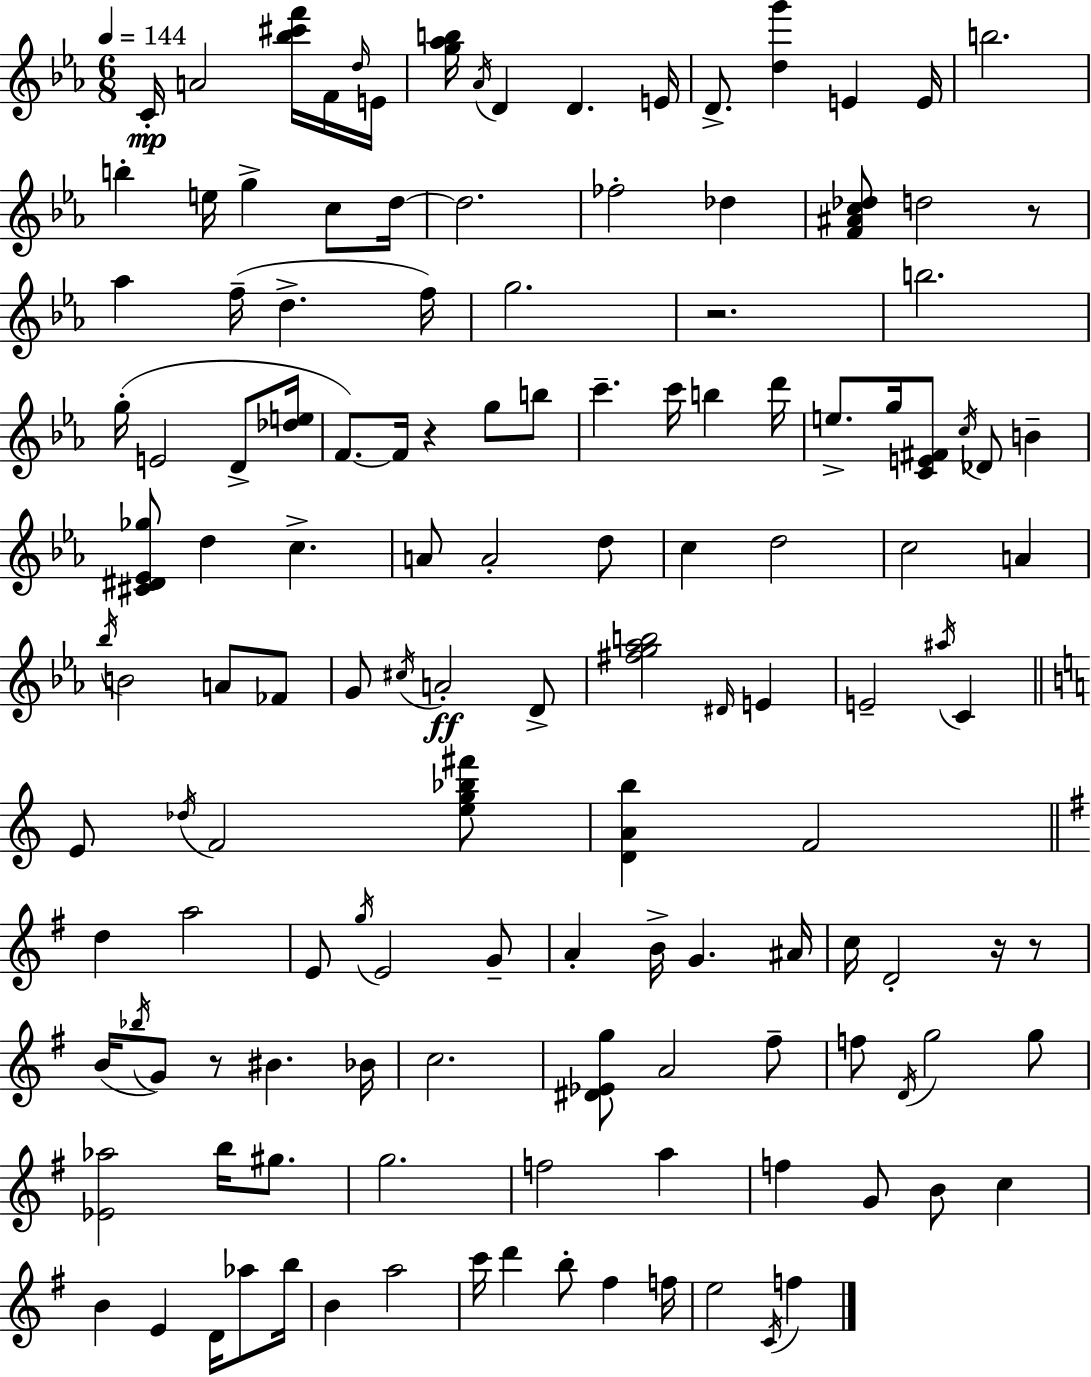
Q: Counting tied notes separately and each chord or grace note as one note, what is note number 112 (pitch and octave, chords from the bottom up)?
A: F5